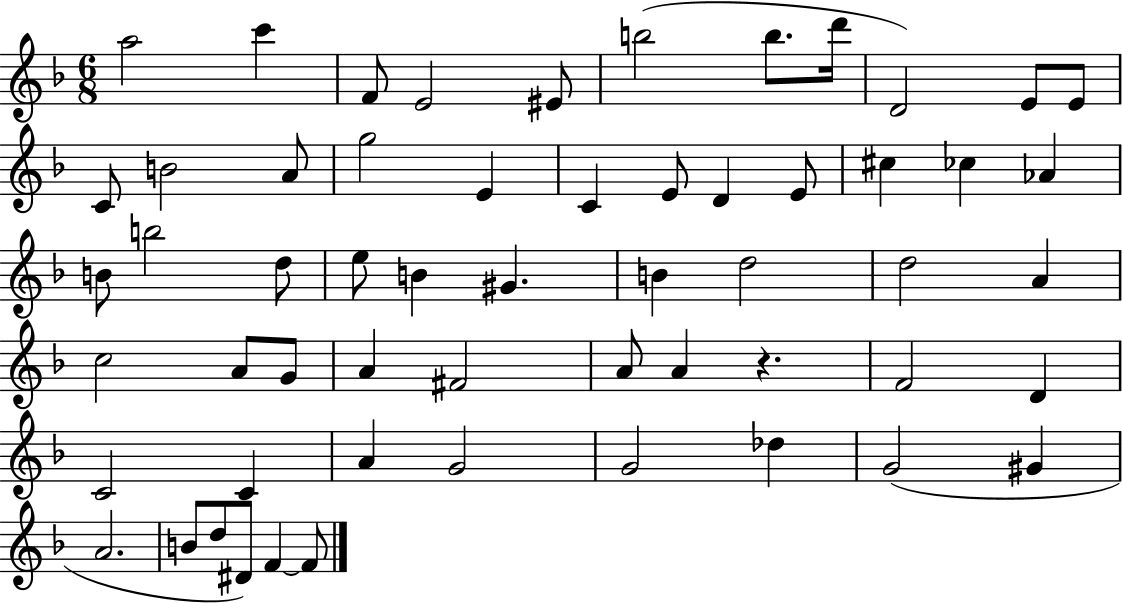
A5/h C6/q F4/e E4/h E#4/e B5/h B5/e. D6/s D4/h E4/e E4/e C4/e B4/h A4/e G5/h E4/q C4/q E4/e D4/q E4/e C#5/q Cb5/q Ab4/q B4/e B5/h D5/e E5/e B4/q G#4/q. B4/q D5/h D5/h A4/q C5/h A4/e G4/e A4/q F#4/h A4/e A4/q R/q. F4/h D4/q C4/h C4/q A4/q G4/h G4/h Db5/q G4/h G#4/q A4/h. B4/e D5/e D#4/e F4/q F4/e